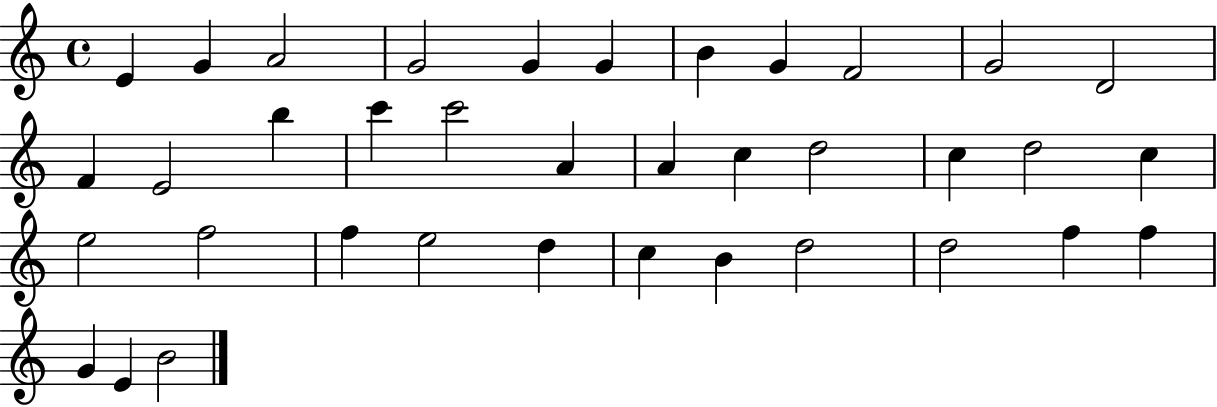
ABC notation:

X:1
T:
M:C
L:1/8
K:C
E2 G2 A4 | G4 G2 G2 | B2 G2 F4 | G4 D4 |
F2 E4 b2 | c'2 c'4 A2 | A2 c2 d4 | c2 d4 c2 |
e4 f4 | f2 e4 d2 | c2 B2 d4 | d4 f2 f2 |
G2 E2 B4 |]